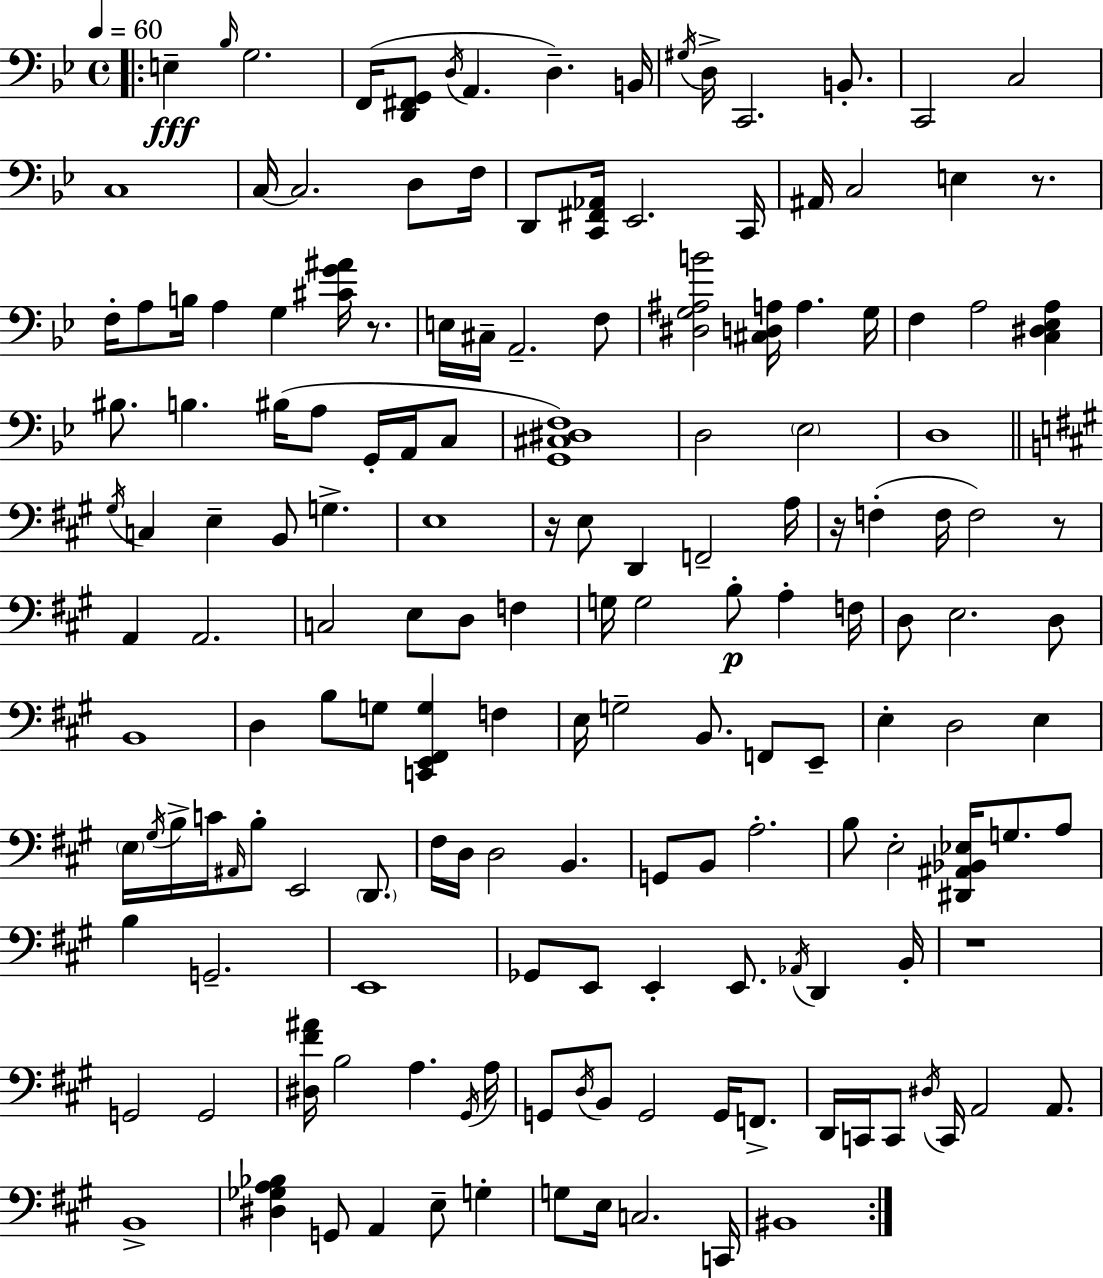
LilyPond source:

{
  \clef bass
  \time 4/4
  \defaultTimeSignature
  \key bes \major
  \tempo 4 = 60
  \repeat volta 2 { \bar ".|:" e4--\fff \grace { bes16 } g2. | f,16( <d, fis, g,>8 \acciaccatura { d16 } a,4. d4.--) b,16 | \acciaccatura { gis16 } d16-> c,2. b,8.-. | c,2 c2 | \break c1 | c16~ c2. d8 f16 | d,8 <c, fis, aes,>16 ees,2. c,16 | ais,16 c2 e4 r8. | \break f16-. a8 b16 a4 g4 <cis' g' ais'>16 r8. | e16 cis16-- a,2.-- f8 | <dis g ais b'>2 <cis d a>16 a4. g16 | f4 a2 <c dis ees a>4 | \break bis8. b4. bis16( a8 g,16-. a,16 c8 | <g, cis dis f>1) | d2 \parenthesize ees2 | d1 | \break \bar "||" \break \key a \major \acciaccatura { gis16 } c4 e4-- b,8 g4.-> | e1 | r16 e8 d,4 f,2-- a16 | r16 f4-.( f16 f2) r8 | \break a,4 a,2. | c2 e8 d8 f4 | g16 g2 b8-.\p a4-. f16 | d8 e2. d8 | \break b,1 | d4 b8 g8 <c, e, fis, g>4 f4 | e16 g2-- b,8. f,8 e,8-- | e4-. d2 e4 | \break \parenthesize e16 \acciaccatura { gis16 } b16-> c'16 \grace { ais,16 } b8-. e,2 \parenthesize d,8. | fis16 d16 d2 b,4. | g,8 b,8 a2.-. | b8 e2-. <dis, ais, bes, ees>16 g8. a8 | \break b4 g,2.-- | e,1 | ges,8 e,8 e,4-. e,8. \acciaccatura { aes,16 } d,4 b,16-. | r1 | \break g,2 g,2 | <dis fis' ais'>16 b2 a4. \acciaccatura { gis,16 } a16 | g,8 \acciaccatura { d16 } b,8 g,2 g,16 f,8.-> | d,16 c,16 c,8 \acciaccatura { dis16 } c,16 a,2 a,8. | \break b,1-> | <dis ges a bes>4 g,8 a,4 e8-- g4-. | g8 e16 c2. c,16 | bis,1 | \break }
}